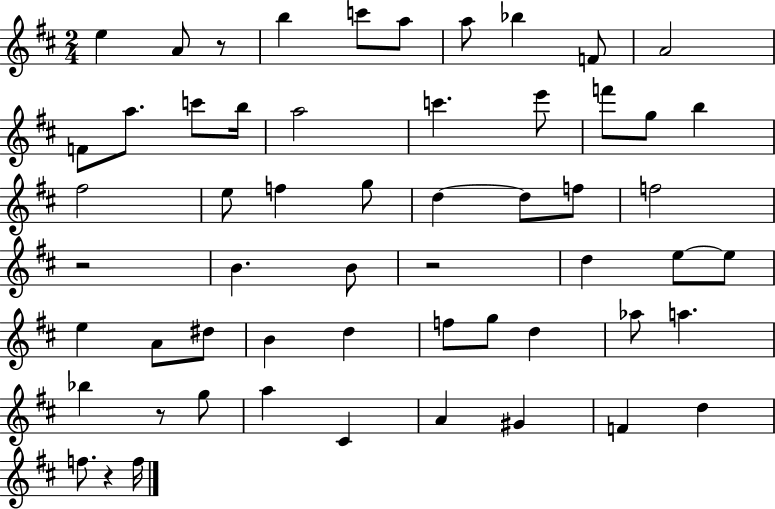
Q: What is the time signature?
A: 2/4